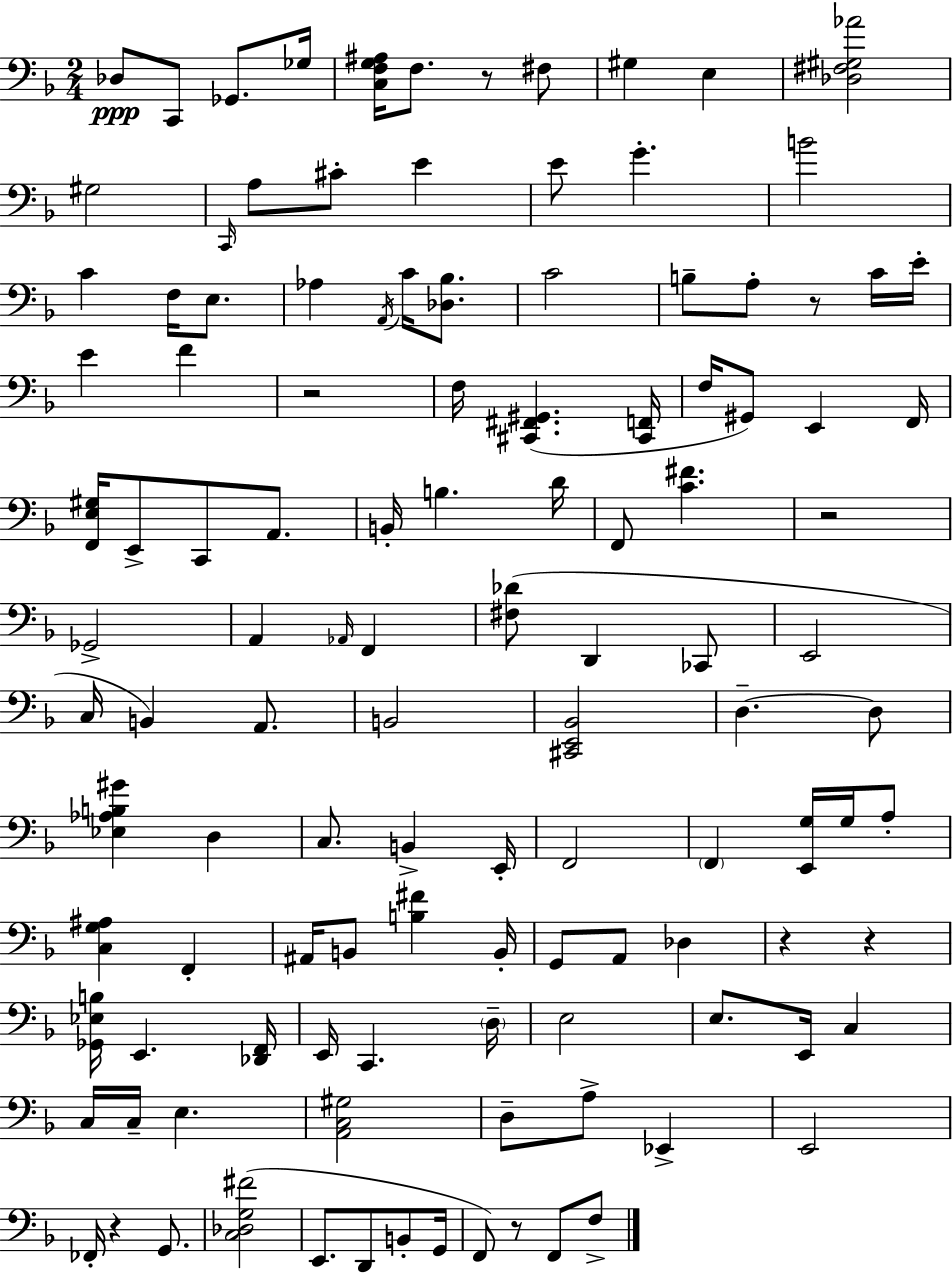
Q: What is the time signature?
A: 2/4